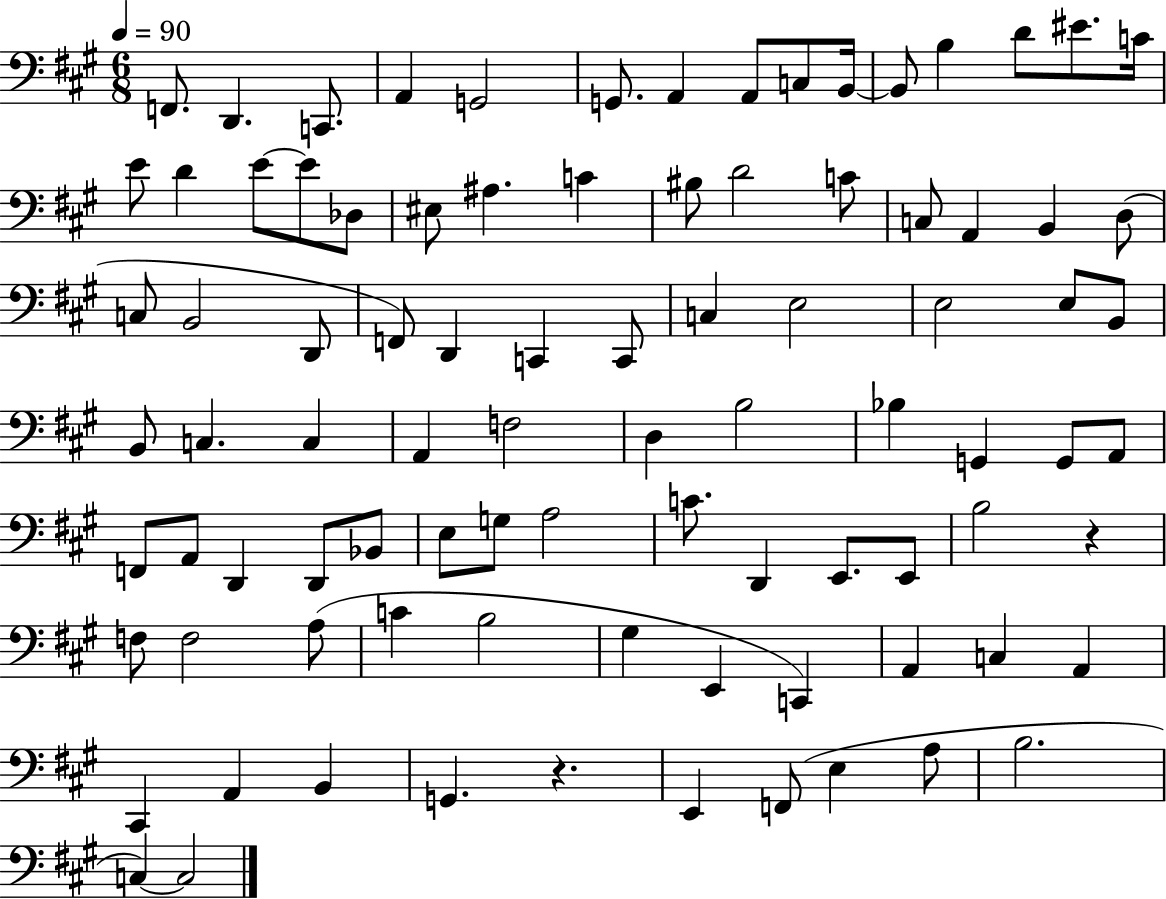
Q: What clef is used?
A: bass